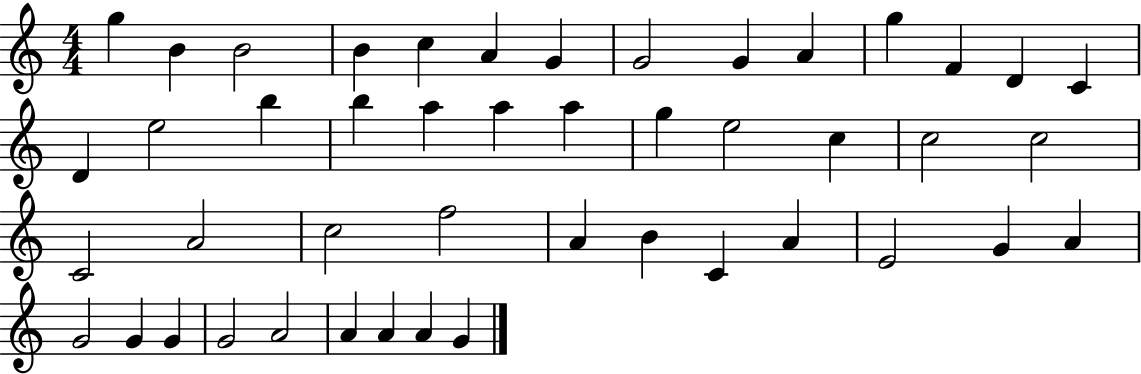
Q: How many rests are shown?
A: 0